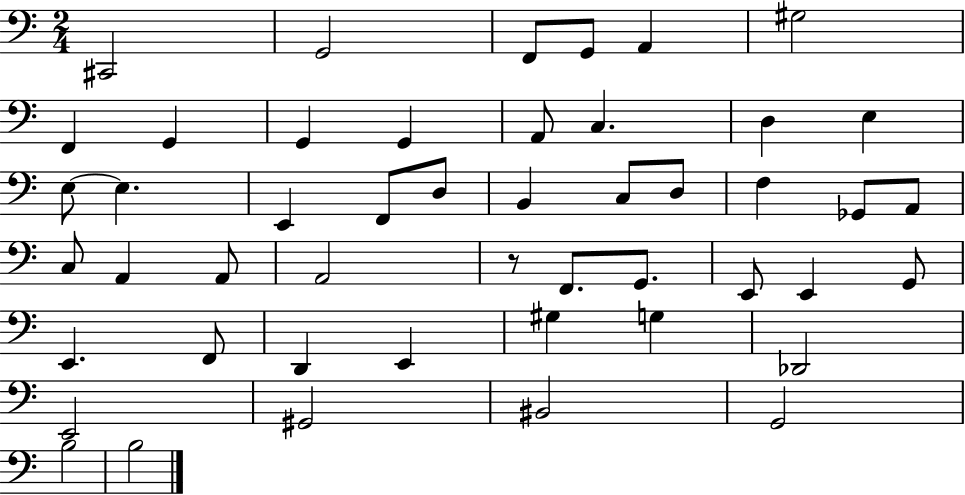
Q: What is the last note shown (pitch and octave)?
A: B3